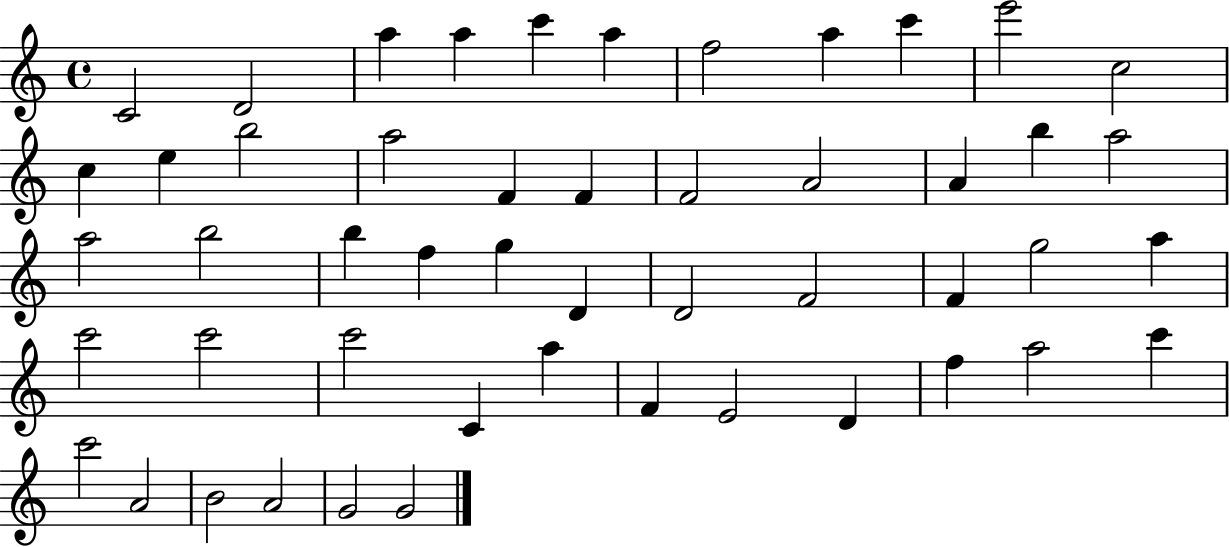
C4/h D4/h A5/q A5/q C6/q A5/q F5/h A5/q C6/q E6/h C5/h C5/q E5/q B5/h A5/h F4/q F4/q F4/h A4/h A4/q B5/q A5/h A5/h B5/h B5/q F5/q G5/q D4/q D4/h F4/h F4/q G5/h A5/q C6/h C6/h C6/h C4/q A5/q F4/q E4/h D4/q F5/q A5/h C6/q C6/h A4/h B4/h A4/h G4/h G4/h